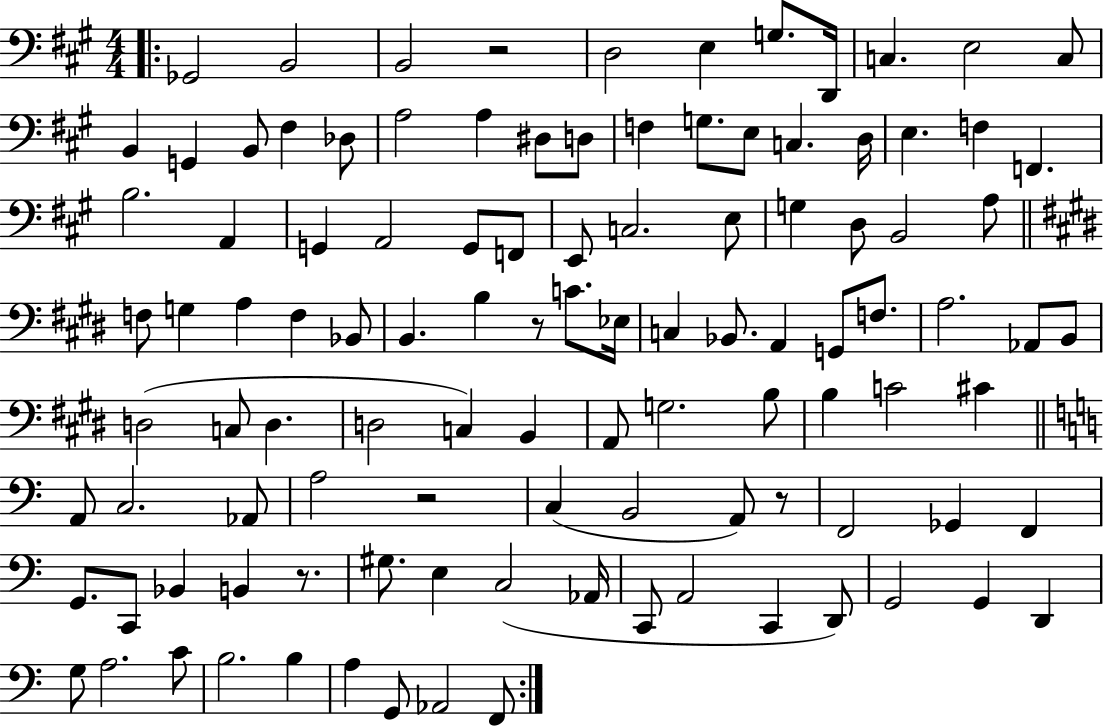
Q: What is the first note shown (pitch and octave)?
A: Gb2